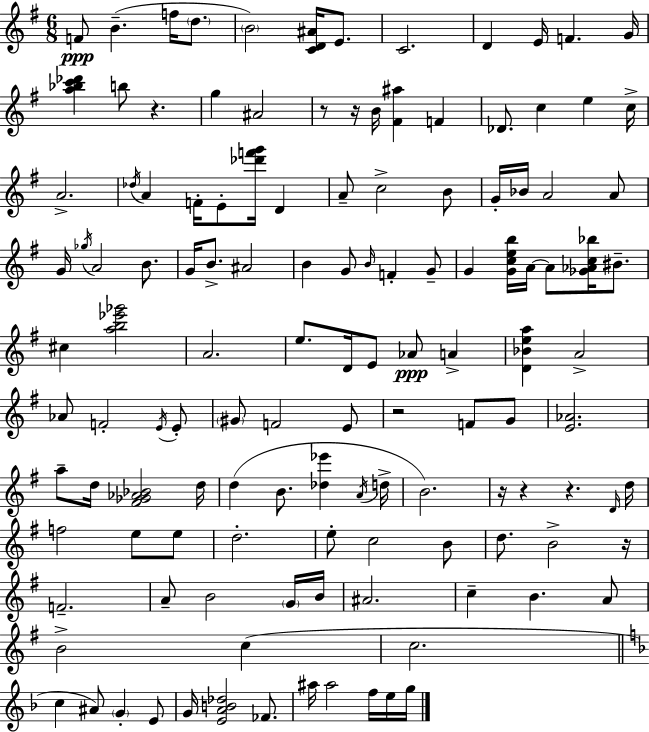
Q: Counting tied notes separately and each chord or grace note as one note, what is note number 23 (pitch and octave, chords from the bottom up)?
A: C5